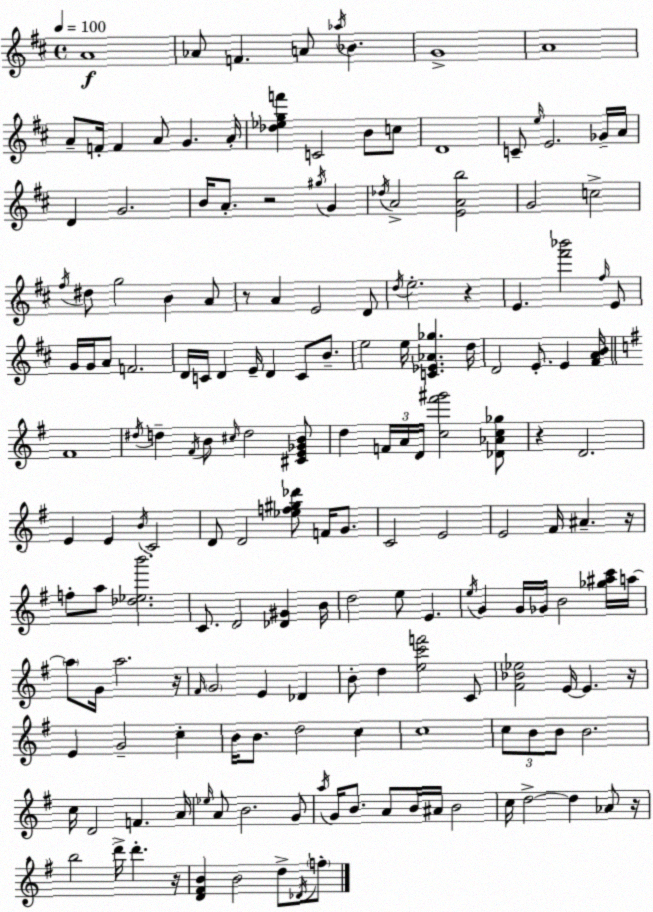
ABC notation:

X:1
T:
M:C
L:1/8
Q:1/4=100
K:D
!f!A8 | _A =F3 =A {/_a/2} _B3 | !accent!G8 | A8 |
!tenuto!A .=F/2 =F2 A G3 .A/2 | [_d_eg=f']2 =C4 B =c | D8 | !tenuto!=C {e/2} E6 !tenuto!_G/2 A/2 |
D2 G6 | B/2 .A3/2 z4 {/^g/2} =G2 | {/_d/2} !accent!A4 [EAb]4 | G4 !accent!=c4 |
{/f/2} ^d g4 B2 A | z A2 E4 D | {/d/2} .e6 z2 | E3 [f'_b']4 {f/2} E |
G/2 G/2 A =F6 | D/2 =C/2 D2 !tenuto!E/2 D2 =C !tenuto!B3/2 | e4 e/2 [=C_E_A_g]3 d/2 | D4 .E3/2 E2 [FAB]/2 ||
K:G
F8 | {/^d/2} !tenuto!=d2 {/F/2} B {^c/2} =d4 [^CE_GB] | d2 (3=F/2 A/2 D/2 [c^f'^g']4 [_D_Ac_g] | z2 D6 |
E2 E2 {/B/2} C4 | D D4 [_e=f^g_d'] =F/2 =G3/2 | C4 E4 | E4 F/2 !tenuto!^A3 z/2 |
.=f a [_d_eb']6 | C3/2 D4 [_D^G]2 B/2 | d4 e E3 | {/e/2} G2 G/2 _G/2 B4 [_g^ac']/2 =a/2- |
a G/2 a6 z/2 | {F/2} G4 E2 _D2 | .B d2 [ec'=f']4 C | [F_B_e]4 =E/2- =E3 z/2 |
E2 !tenuto!G4 .c2 | B/2 B3/2 d4 c2 | c8 | (3c B B B6 |
c/2 D4 =F3 A/2 | {_e/2} A B6 G | {/a/2} G/2 B3/2 A B/2 ^A/2 B4 | c/2 !accent!d4- d2 _A z/2 |
b4 !accent!d'/2 .d'3 z/2 | [DFB]2 B4 !accent!d {/_D/2} .=f |]